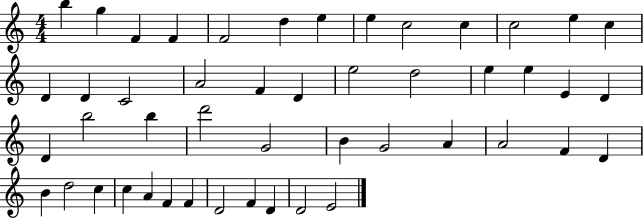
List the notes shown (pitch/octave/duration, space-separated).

B5/q G5/q F4/q F4/q F4/h D5/q E5/q E5/q C5/h C5/q C5/h E5/q C5/q D4/q D4/q C4/h A4/h F4/q D4/q E5/h D5/h E5/q E5/q E4/q D4/q D4/q B5/h B5/q D6/h G4/h B4/q G4/h A4/q A4/h F4/q D4/q B4/q D5/h C5/q C5/q A4/q F4/q F4/q D4/h F4/q D4/q D4/h E4/h